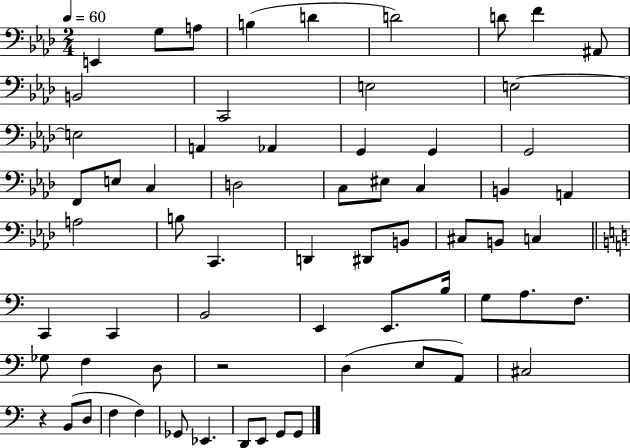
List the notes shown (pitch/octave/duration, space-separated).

E2/q G3/e A3/e B3/q D4/q D4/h D4/e F4/q A#2/e B2/h C2/h E3/h E3/h E3/h A2/q Ab2/q G2/q G2/q G2/h F2/e E3/e C3/q D3/h C3/e E#3/e C3/q B2/q A2/q A3/h B3/e C2/q. D2/q D#2/e B2/e C#3/e B2/e C3/q C2/q C2/q B2/h E2/q E2/e. B3/s G3/e A3/e. F3/e. Gb3/e F3/q D3/e R/h D3/q E3/e A2/e C#3/h R/q B2/e D3/e F3/q F3/q Gb2/e Eb2/q. D2/e E2/e G2/e G2/e